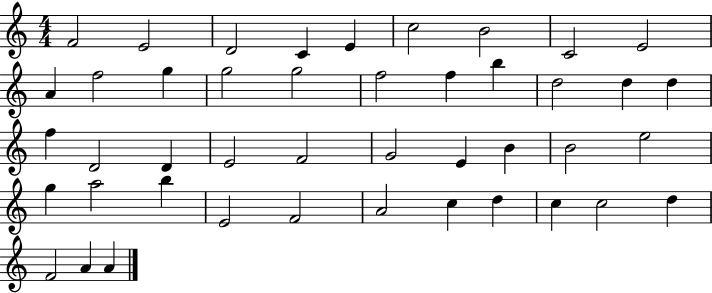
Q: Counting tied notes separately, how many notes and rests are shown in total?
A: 44